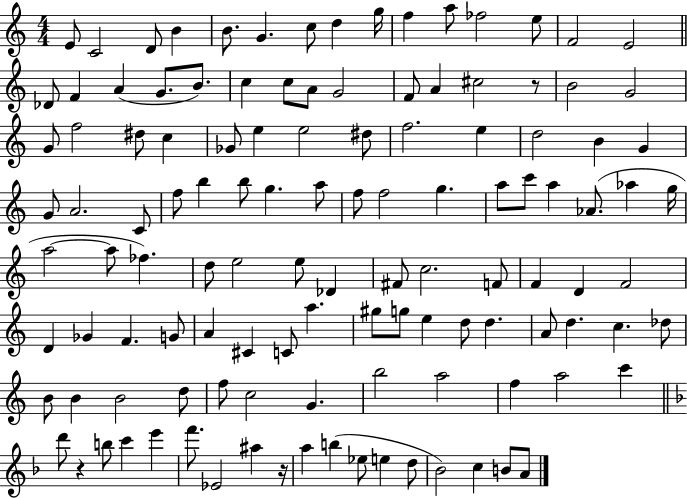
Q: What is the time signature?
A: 4/4